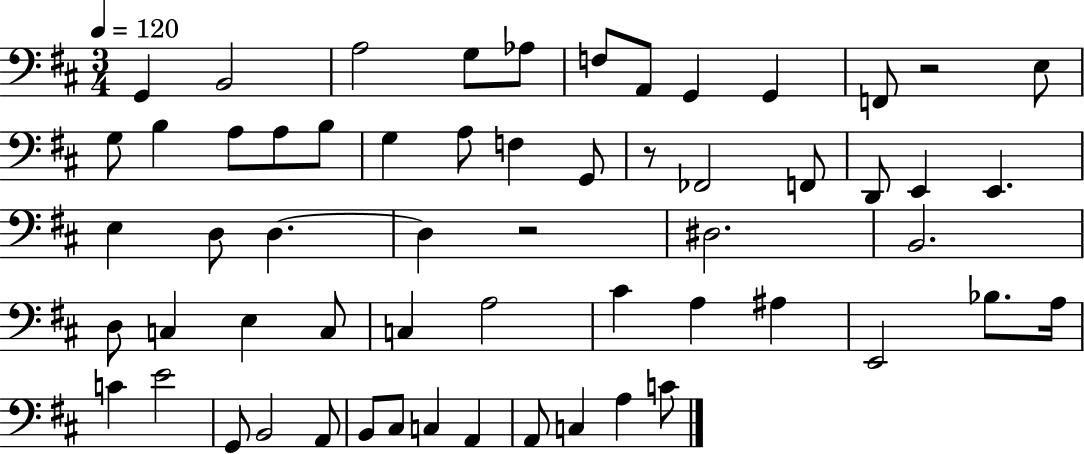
{
  \clef bass
  \numericTimeSignature
  \time 3/4
  \key d \major
  \tempo 4 = 120
  g,4 b,2 | a2 g8 aes8 | f8 a,8 g,4 g,4 | f,8 r2 e8 | \break g8 b4 a8 a8 b8 | g4 a8 f4 g,8 | r8 fes,2 f,8 | d,8 e,4 e,4. | \break e4 d8 d4.~ | d4 r2 | dis2. | b,2. | \break d8 c4 e4 c8 | c4 a2 | cis'4 a4 ais4 | e,2 bes8. a16 | \break c'4 e'2 | g,8 b,2 a,8 | b,8 cis8 c4 a,4 | a,8 c4 a4 c'8 | \break \bar "|."
}